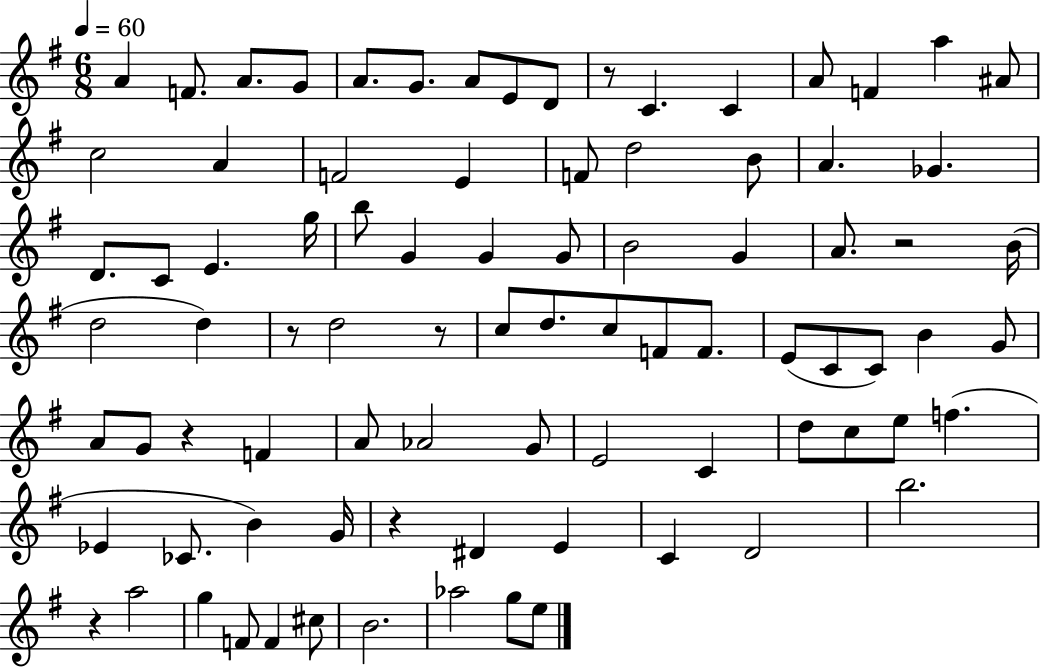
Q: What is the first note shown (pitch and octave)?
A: A4